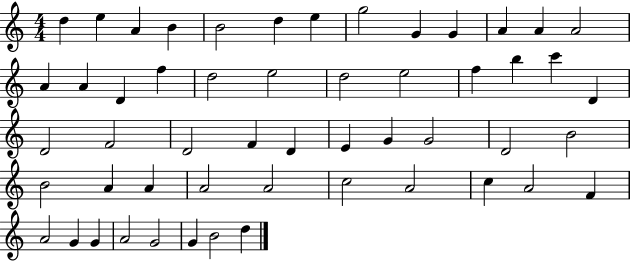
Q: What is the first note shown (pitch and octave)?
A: D5